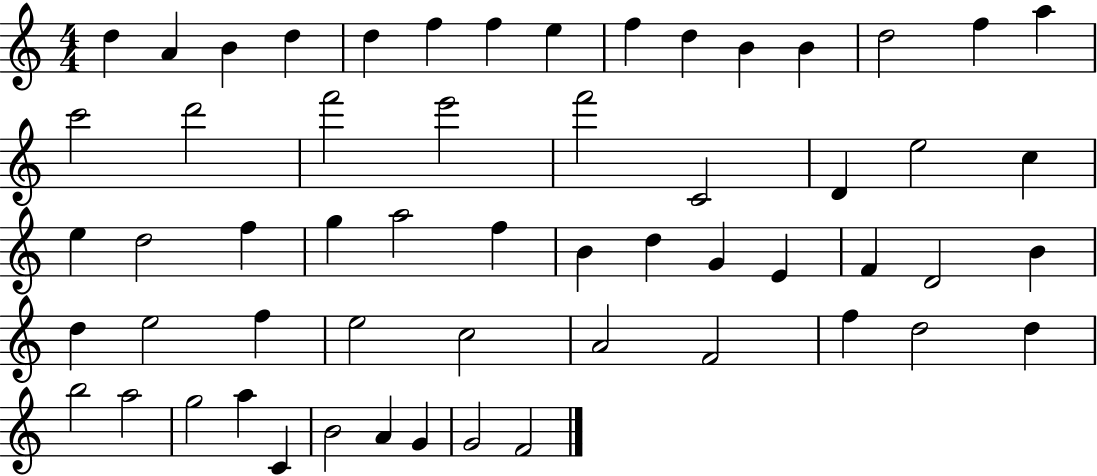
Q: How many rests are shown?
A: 0